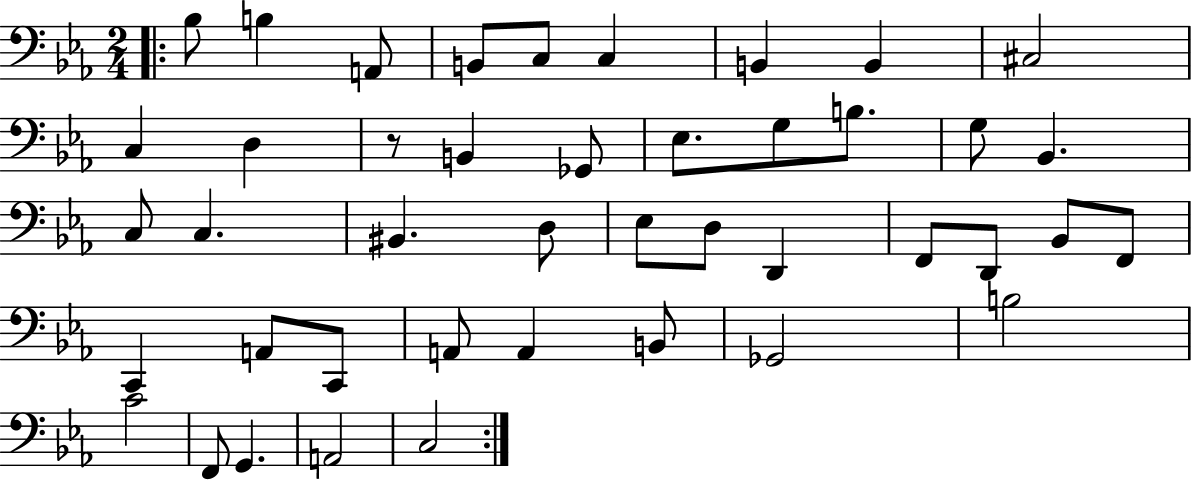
Bb3/e B3/q A2/e B2/e C3/e C3/q B2/q B2/q C#3/h C3/q D3/q R/e B2/q Gb2/e Eb3/e. G3/e B3/e. G3/e Bb2/q. C3/e C3/q. B#2/q. D3/e Eb3/e D3/e D2/q F2/e D2/e Bb2/e F2/e C2/q A2/e C2/e A2/e A2/q B2/e Gb2/h B3/h C4/h F2/e G2/q. A2/h C3/h